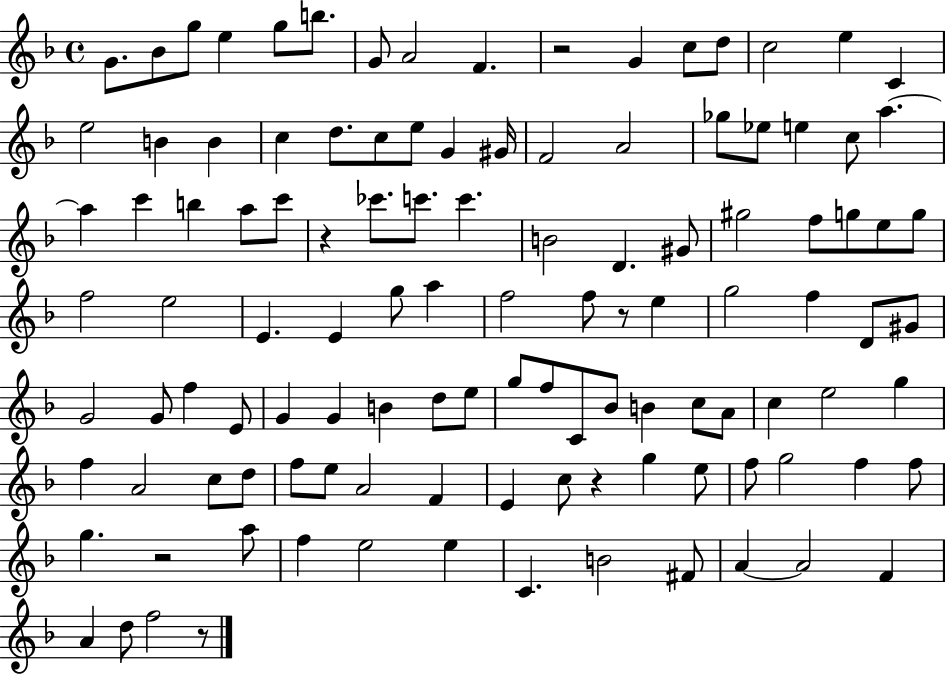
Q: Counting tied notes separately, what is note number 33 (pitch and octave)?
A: C6